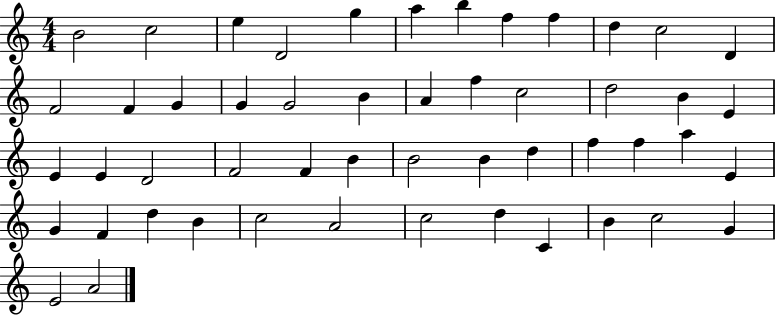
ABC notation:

X:1
T:
M:4/4
L:1/8
K:C
B4 c4 | e2 D4 g2 | a2 b2 f2 f2 | d2 c4 D2 |
F4 F2 G2 | G2 G4 B2 | A2 f2 c4 | d4 B2 E2 |
E2 E2 D4 | F4 F2 B2 | B4 B2 d2 | f2 f2 a2 E2 |
G2 F2 d2 B2 | c4 A4 | c4 d2 C2 | B2 c4 G2 |
E4 A4 |]